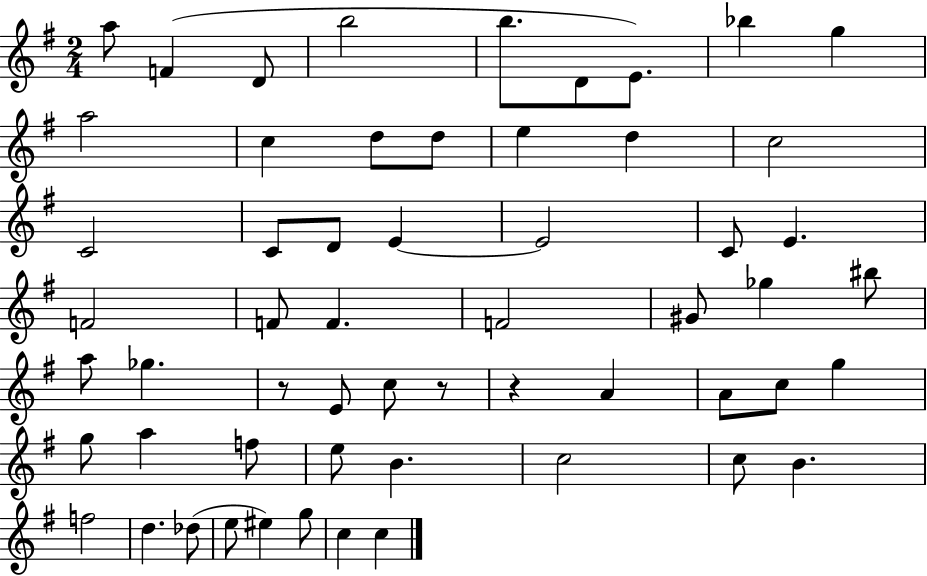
X:1
T:
M:2/4
L:1/8
K:G
a (=F2 D | b4 | b3/2 D E3/2) | _b2 g2 |
a4 | c2 d d | e2 d2 | c4 |
C4 | C D E2- | E4 | C E3 |
=F4 | =F =F3 | =F4 | ^G _g2 ^b |
a _g3 | z E c z | z2 A2 | A c g2 |
g a2 =f | e B3 | c4 | c B3 |
=f4 | d3 (_d | e ^e2) g | c2 c2 |]